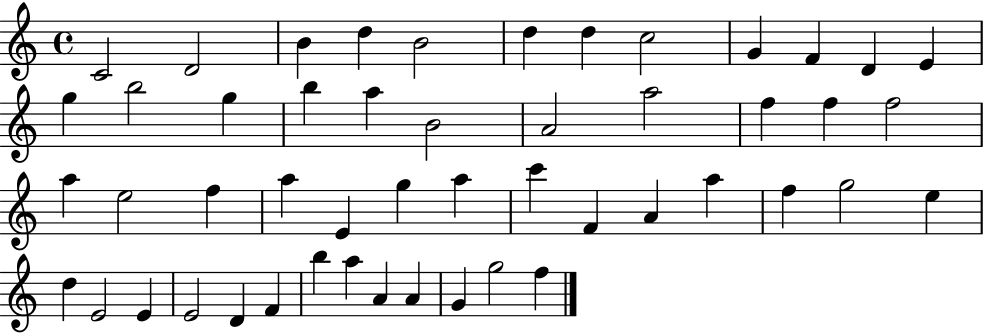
X:1
T:
M:C
L:1/8
K:C
C4 D4 | B2 d2 B4 | d2 d2 c4 | G2 F2 D2 E2 |
g2 b4 g2 | b2 a2 B4 | A4 a4 | f2 f2 f4 |
a2 e4 f2 | a2 E2 g2 a2 | c'2 F2 A2 a2 | f2 g4 e2 |
d2 E4 E2 | E4 D2 F2 | b2 a2 A2 A2 | G2 g4 f2 |]